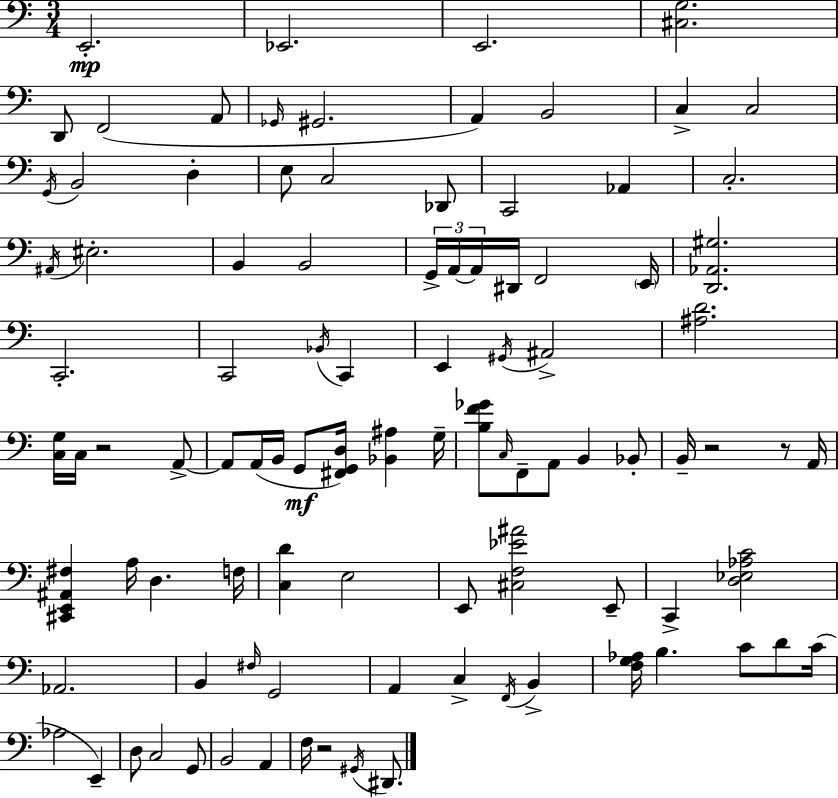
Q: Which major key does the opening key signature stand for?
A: C major